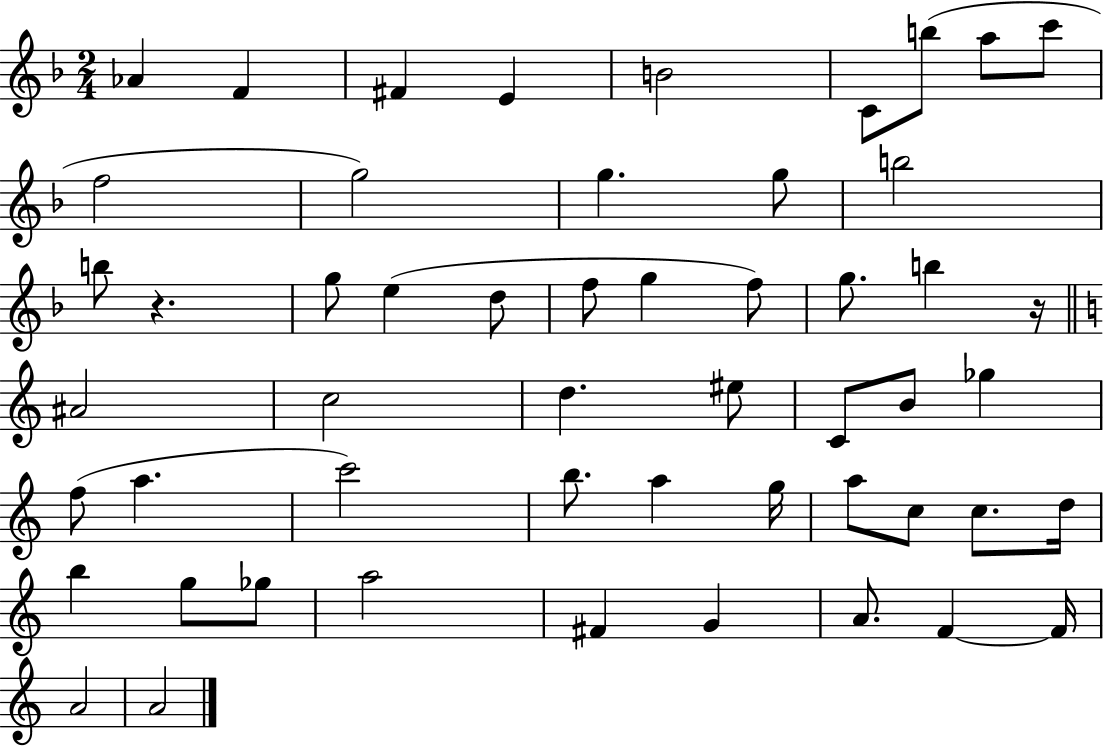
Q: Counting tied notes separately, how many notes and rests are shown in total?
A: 53